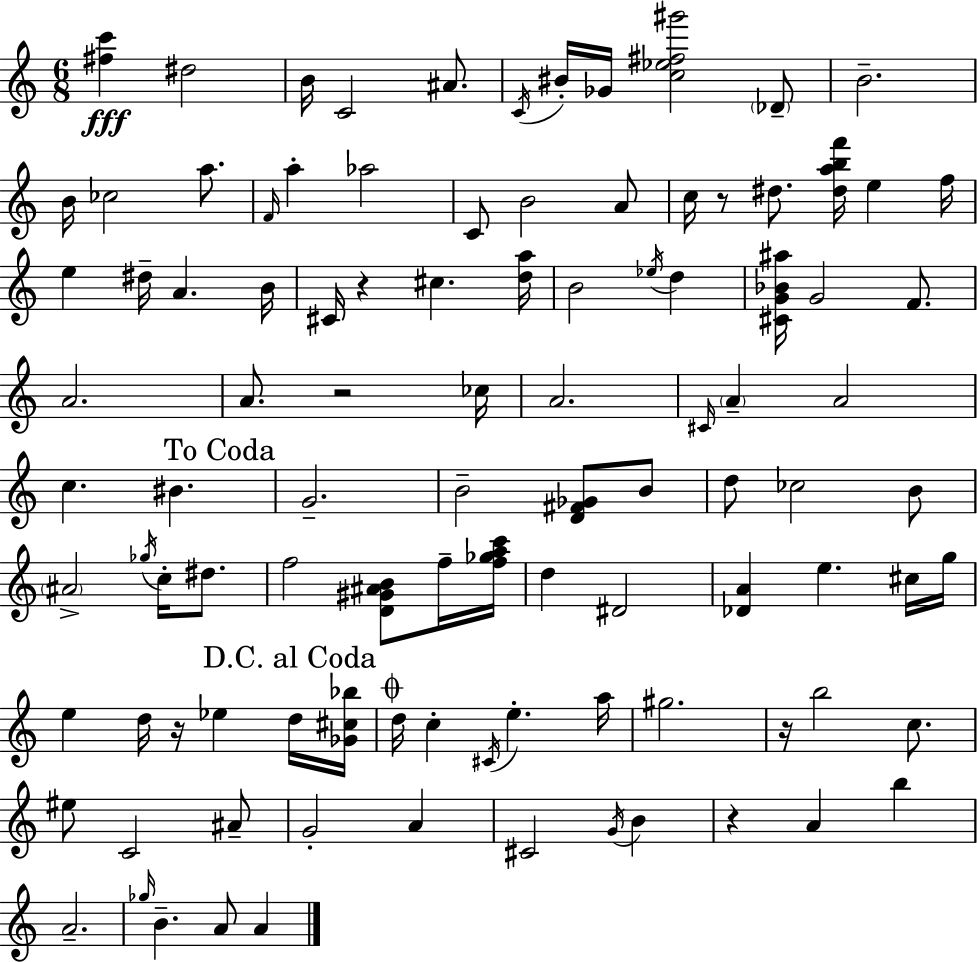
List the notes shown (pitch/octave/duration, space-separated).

[F#5,C6]/q D#5/h B4/s C4/h A#4/e. {C4/s} B#4/s Gb4/s [C5,Eb5,F#5,G#6]/h Db4/e B4/h. B4/s Cb5/h A5/e. {F4/s} A5/q Ab5/h C4/e B4/h A4/e C5/s R/e D#5/e. [D#5,A5,B5,F6]/s E5/q F5/s E5/q D#5/s A4/q. B4/s C#4/s R/q C#5/q. [D5,A5]/s B4/h {Eb5/s} D5/q [C#4,G4,Bb4,A#5]/s G4/h F4/e. A4/h. A4/e. R/h Cb5/s A4/h. {C#4/s} A4/q A4/h C5/q. B#4/q. G4/h. B4/h [D4,F#4,Gb4]/e B4/e D5/e Cb5/h B4/e A#4/h {Gb5/s} C5/s D#5/e. F5/h [D4,G#4,A#4,B4]/e F5/s [F5,Gb5,A5,C6]/s D5/q D#4/h [Db4,A4]/q E5/q. C#5/s G5/s E5/q D5/s R/s Eb5/q D5/s [Gb4,C#5,Bb5]/s D5/s C5/q {C#4/s} E5/q. A5/s G#5/h. R/s B5/h C5/e. E#5/e C4/h A#4/e G4/h A4/q C#4/h {G4/s} B4/q R/q A4/q B5/q A4/h. {Gb5/s} B4/q. A4/e A4/q